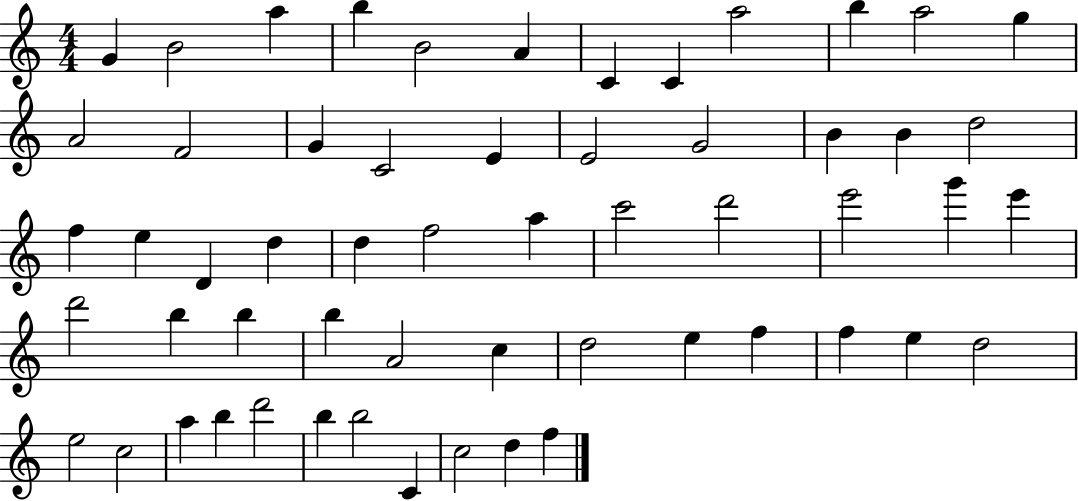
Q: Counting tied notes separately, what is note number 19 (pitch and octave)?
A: G4